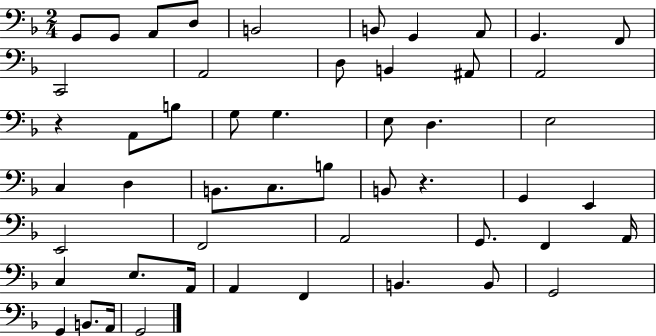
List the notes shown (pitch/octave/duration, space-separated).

G2/e G2/e A2/e D3/e B2/h B2/e G2/q A2/e G2/q. F2/e C2/h A2/h D3/e B2/q A#2/e A2/h R/q A2/e B3/e G3/e G3/q. E3/e D3/q. E3/h C3/q D3/q B2/e. C3/e. B3/e B2/e R/q. G2/q E2/q E2/h F2/h A2/h G2/e. F2/q A2/s C3/q E3/e. A2/s A2/q F2/q B2/q. B2/e G2/h G2/q B2/e. A2/s G2/h